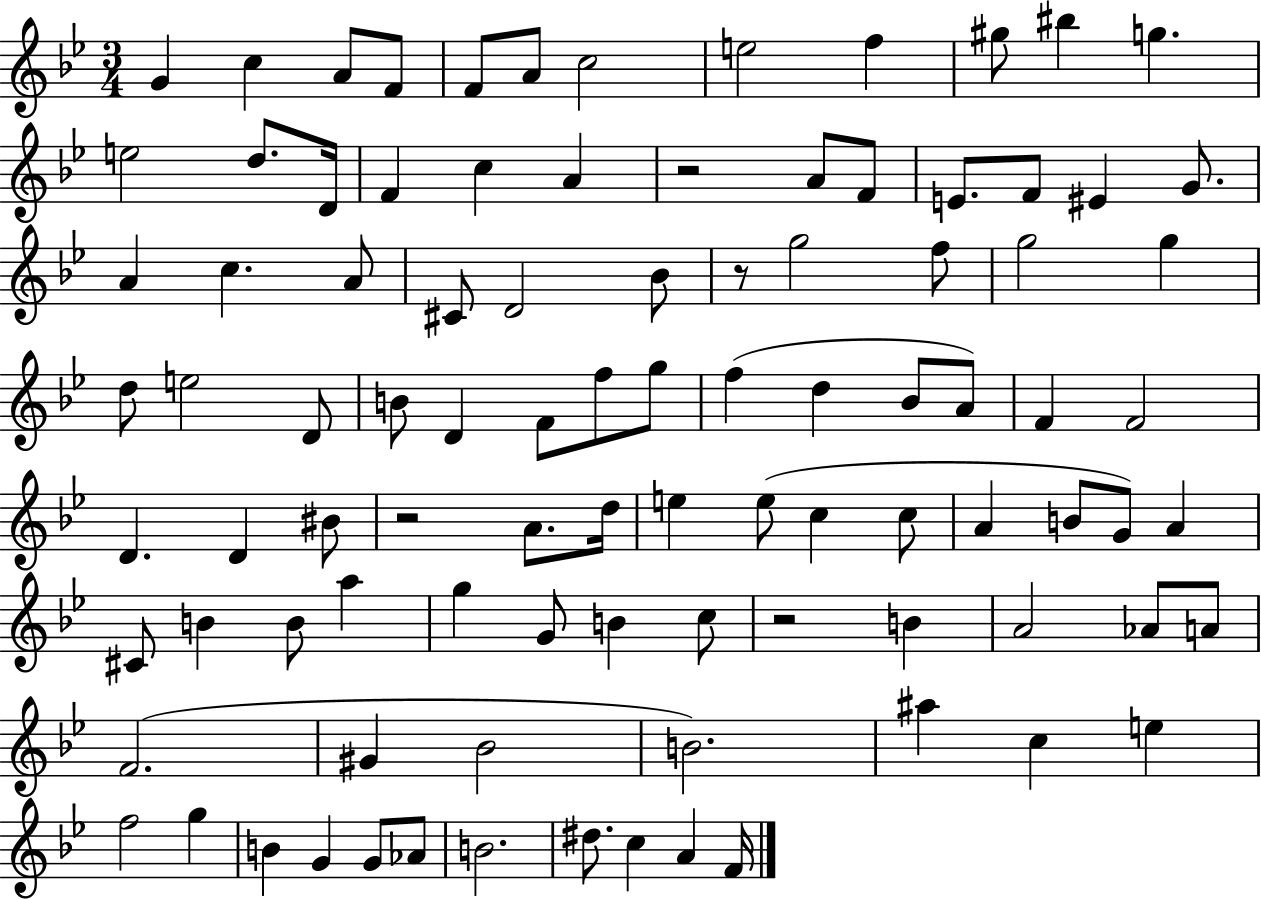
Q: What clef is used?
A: treble